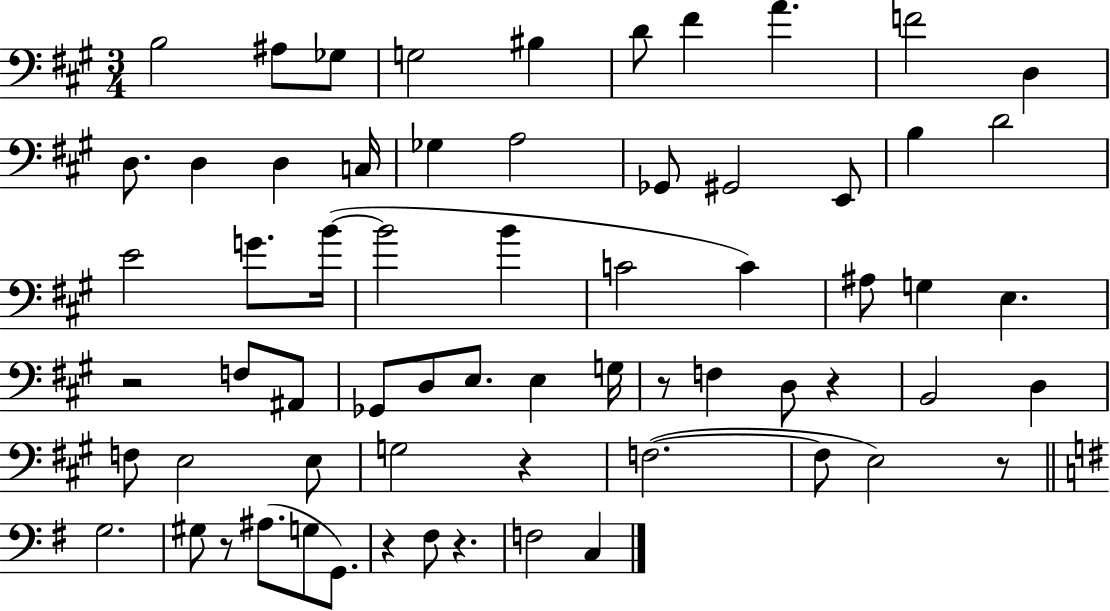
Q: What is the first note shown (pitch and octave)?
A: B3